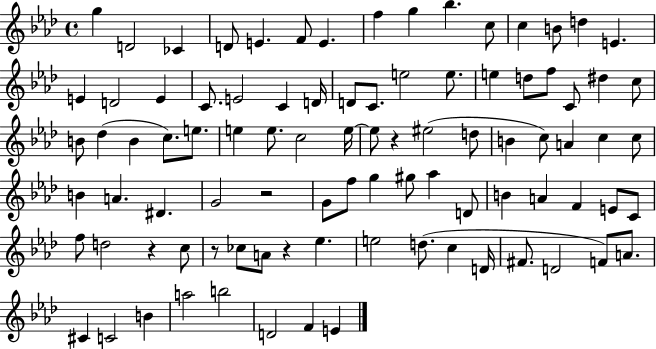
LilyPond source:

{
  \clef treble
  \time 4/4
  \defaultTimeSignature
  \key aes \major
  g''4 d'2 ces'4 | d'8 e'4. f'8 e'4. | f''4 g''4 bes''4. c''8 | c''4 b'8 d''4 e'4. | \break e'4 d'2 e'4 | c'8. e'2 c'4 d'16 | d'8 c'8. e''2 e''8. | e''4 d''8 f''8 c'8 dis''4 c''8 | \break b'8 des''4( b'4 c''8.) e''8. | e''4 e''8. c''2 e''16~ | e''8 r4 eis''2( d''8 | b'4 c''8) a'4 c''4 c''8 | \break b'4 a'4. dis'4. | g'2 r2 | g'8 f''8 g''4 gis''8 aes''4 d'8 | b'4 a'4 f'4 e'8 c'8 | \break f''8 d''2 r4 c''8 | r8 ces''8 a'8 r4 ees''4. | e''2 d''8.( c''4 d'16 | fis'8. d'2 f'8) a'8. | \break cis'4 c'2 b'4 | a''2 b''2 | d'2 f'4 e'4 | \bar "|."
}